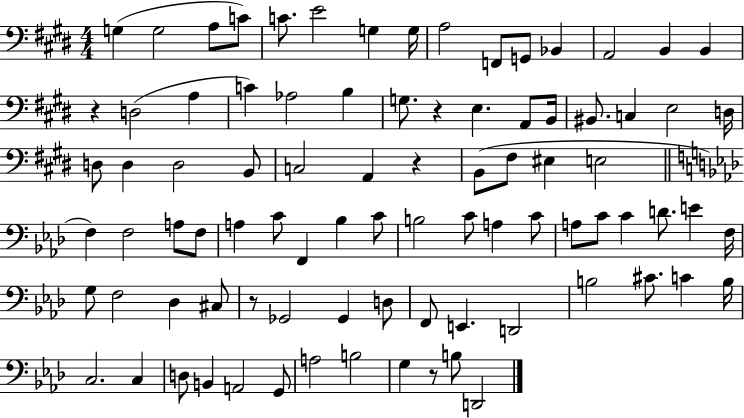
{
  \clef bass
  \numericTimeSignature
  \time 4/4
  \key e \major
  g4( g2 a8 c'8) | c'8. e'2 g4 g16 | a2 f,8 g,8 bes,4 | a,2 b,4 b,4 | \break r4 d2( a4 | c'4) aes2 b4 | g8. r4 e4. a,8 b,16 | bis,8. c4 e2 d16 | \break d8 d4 d2 b,8 | c2 a,4 r4 | b,8( fis8 eis4 e2 | \bar "||" \break \key f \minor f4) f2 a8 f8 | a4 c'8 f,4 bes4 c'8 | b2 c'8 a4 c'8 | a8 c'8 c'4 d'8. e'4 f16 | \break g8 f2 des4 cis8 | r8 ges,2 ges,4 d8 | f,8 e,4. d,2 | b2 cis'8. c'4 b16 | \break c2. c4 | d8 b,4 a,2 g,8 | a2 b2 | g4 r8 b8 d,2 | \break \bar "|."
}